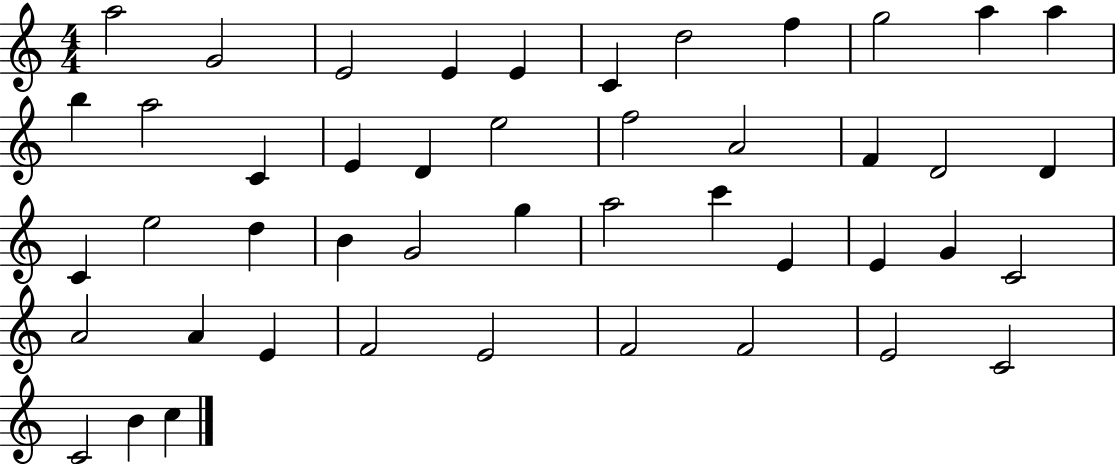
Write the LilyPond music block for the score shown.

{
  \clef treble
  \numericTimeSignature
  \time 4/4
  \key c \major
  a''2 g'2 | e'2 e'4 e'4 | c'4 d''2 f''4 | g''2 a''4 a''4 | \break b''4 a''2 c'4 | e'4 d'4 e''2 | f''2 a'2 | f'4 d'2 d'4 | \break c'4 e''2 d''4 | b'4 g'2 g''4 | a''2 c'''4 e'4 | e'4 g'4 c'2 | \break a'2 a'4 e'4 | f'2 e'2 | f'2 f'2 | e'2 c'2 | \break c'2 b'4 c''4 | \bar "|."
}